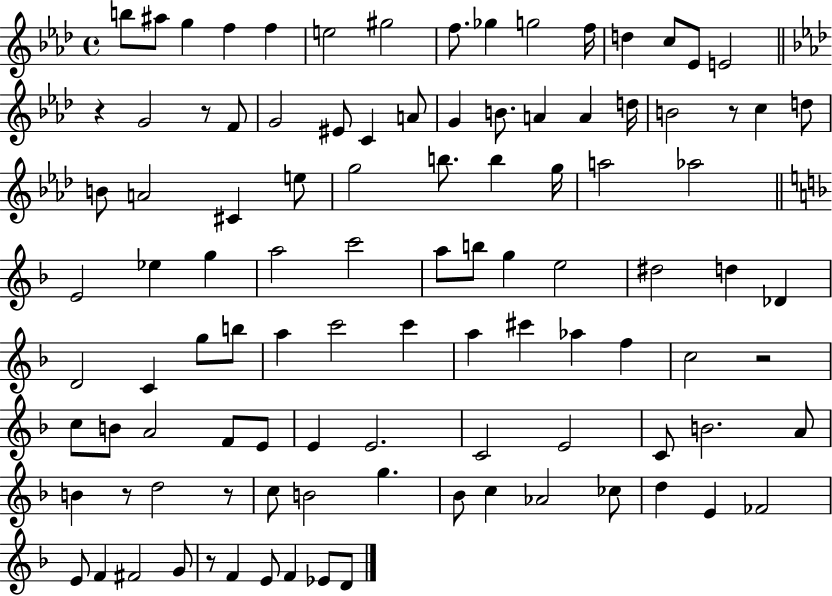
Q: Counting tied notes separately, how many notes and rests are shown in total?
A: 103